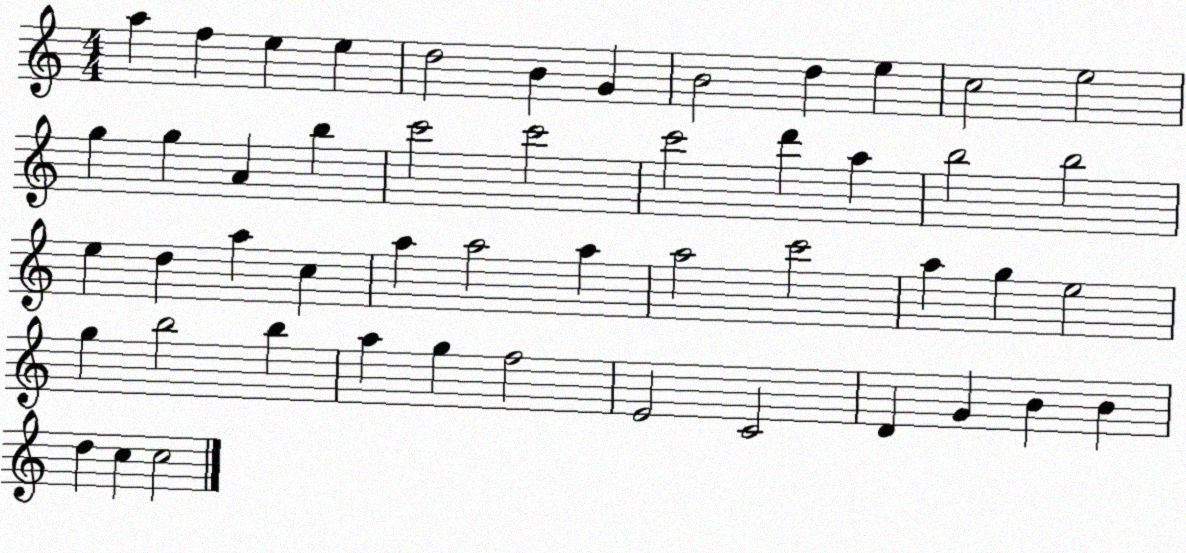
X:1
T:
M:4/4
L:1/8
K:C
a2 f2 e2 e2 | d4 B2 G2 | B4 d2 e2 | c4 e4 |
g2 g2 A2 b2 | c'4 c'4 | c'4 d'2 a2 | b4 b4 |
e2 d2 a2 c2 | a2 a4 a2 | a4 c'4 | a2 g2 e4 |
g2 b4 b2 | a2 g2 f4 | E4 C4 | D2 G2 B2 B2 |
d2 c2 c4 |]